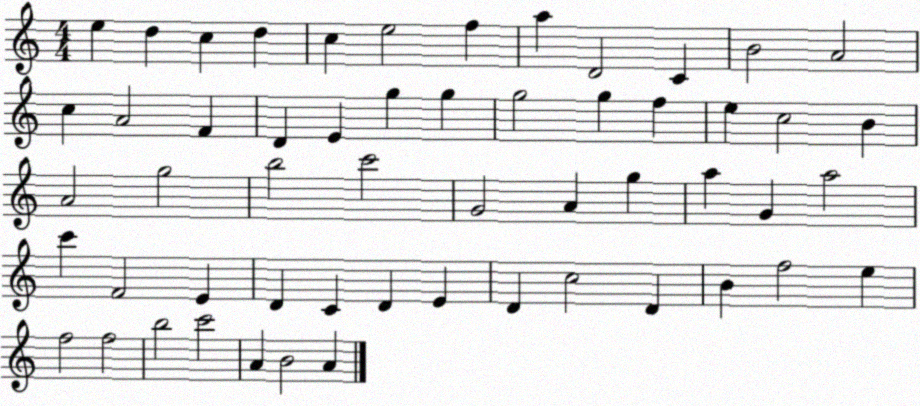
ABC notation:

X:1
T:
M:4/4
L:1/8
K:C
e2 d2 c2 d2 | c2 e4 f2 | a2 D4 C2 | B4 A4 |
c2 A4 F2 | D2 E2 g2 g2 | g4 g2 f2 | e2 c4 B2 |
A4 g4 | b4 c'4 | G4 A2 g2 | a2 G2 a4 |
c'2 F4 E2 | D2 C2 D2 E2 | D2 c4 D2 | B2 f4 e2 |
f4 f4 | b4 c'4 | A2 B4 A2 |]